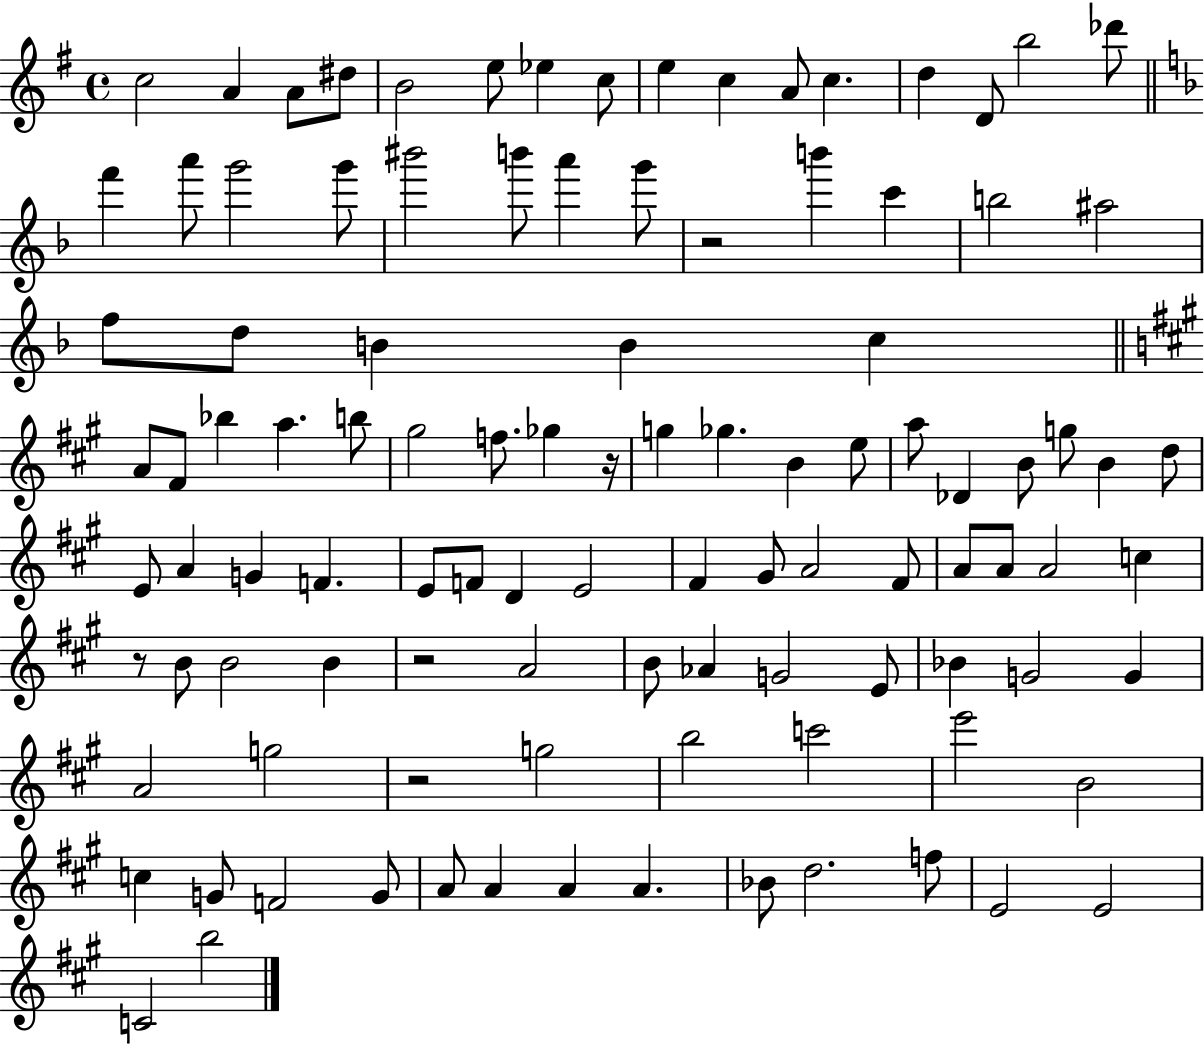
X:1
T:
M:C
L:1/8
K:G
c4 A2 A ^d | B4 e _e2 c | e2 c2 A c3 | d2 D b4 _d' ||
K:Dm
f'2 a' g'4 g' | ^b'4 =b' a'2 g' | z4 =b'2 c'2 | =b4 ^a4 |
f d =B2 =B2 c2 ||
K:A
A F _b2 a3 =b | g4 =f3/2 _g2 z/2 | =g2 _g3 B2 e | a _D2 B =g B2 =d |
E A2 =G2 =F3 | E =F D2 E4 | F2 G A4 F | A A A4 =c2 |
z B B4 B2 | z4 A4 | B _A2 =G4 E | _B2 =G4 =G2 |
A4 =g4 | z4 =g4 | b4 =c'4 | e'4 B4 |
=c2 =G =F4 =G | A A2 A2 A3 | _B d6 =f | E4 E4 |
=C4 b4 |]